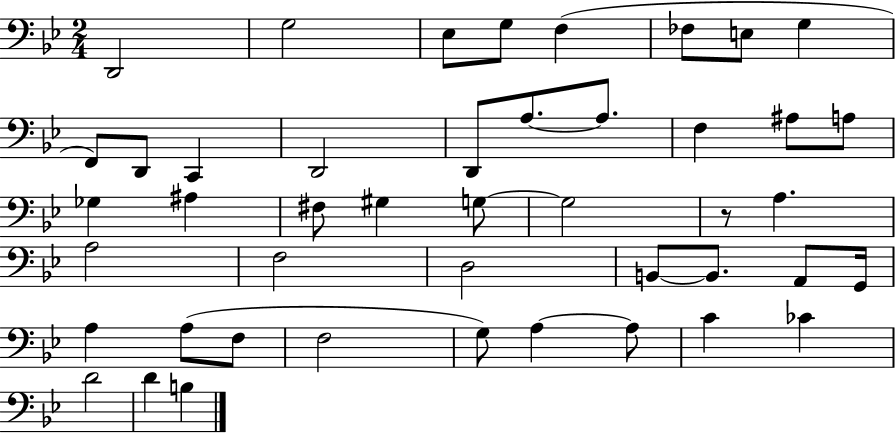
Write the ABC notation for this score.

X:1
T:
M:2/4
L:1/8
K:Bb clef=bass
D,,4 | G,4 | E, G, (F,2 | _F, =E, G,2 |
F,,) D,, C,,2 | D,,4 | D,, A,3/2- A,3/2 | F,2 ^A, =A, |
_G,2 ^A,2 | ^F, ^G,2 =G,- | G,4 | z A,3 |
A,4 | F,4 | D,4 | =B,,- =B,,3/2 A,, G,,/2 |
A,2 (A, F, | F,4 | G,) A,2- A, | C2 _C2 |
D4 | D2 =B,2 |]